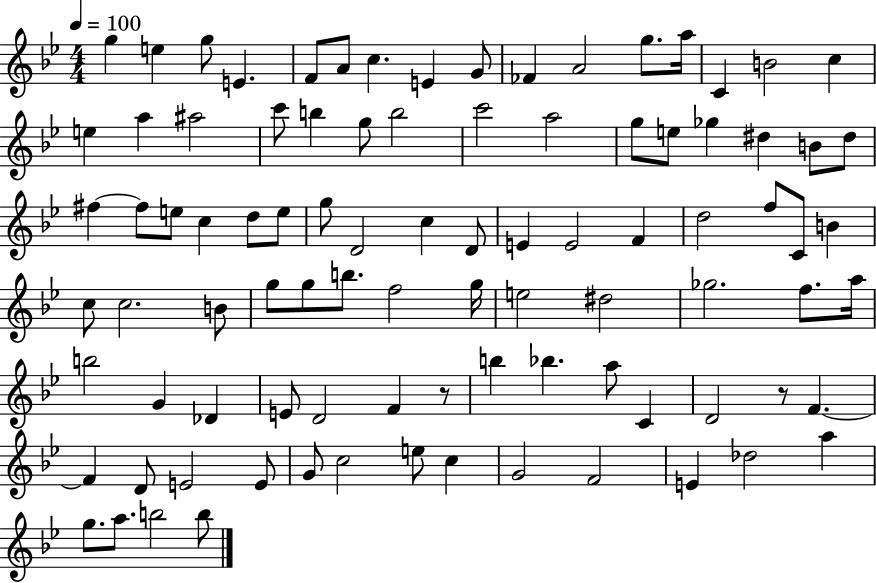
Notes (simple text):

G5/q E5/q G5/e E4/q. F4/e A4/e C5/q. E4/q G4/e Fb4/q A4/h G5/e. A5/s C4/q B4/h C5/q E5/q A5/q A#5/h C6/e B5/q G5/e B5/h C6/h A5/h G5/e E5/e Gb5/q D#5/q B4/e D#5/e F#5/q F#5/e E5/e C5/q D5/e E5/e G5/e D4/h C5/q D4/e E4/q E4/h F4/q D5/h F5/e C4/e B4/q C5/e C5/h. B4/e G5/e G5/e B5/e. F5/h G5/s E5/h D#5/h Gb5/h. F5/e. A5/s B5/h G4/q Db4/q E4/e D4/h F4/q R/e B5/q Bb5/q. A5/e C4/q D4/h R/e F4/q. F4/q D4/e E4/h E4/e G4/e C5/h E5/e C5/q G4/h F4/h E4/q Db5/h A5/q G5/e. A5/e. B5/h B5/e